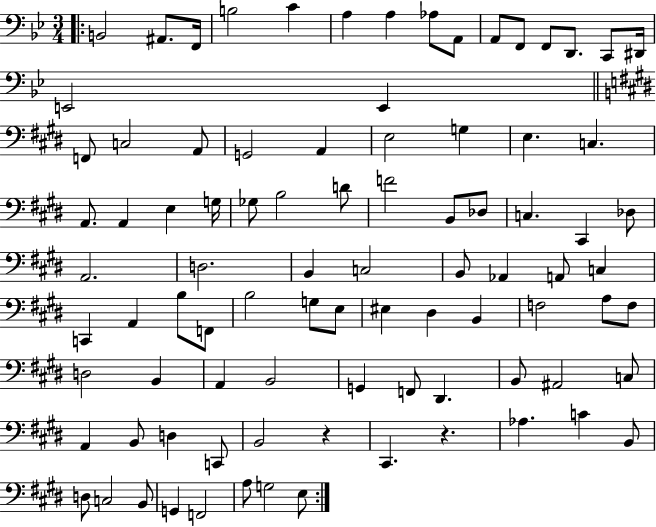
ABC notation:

X:1
T:
M:3/4
L:1/8
K:Bb clef=bass
|: =B,,4 ^A,,3/2 F,,/2 | =B,4 C2 | A,2 A,2 _A, =A,, | A,, F,, F,, D,,3/2 C,, ^D,,/2 |
=E,,4 =E,,2 ||
K:E clef=bass
=F,, =C,4 A,, | =G,,4 A,,2 | E,4 =G,2 | E,3 =C,3 |
A,,3/2 A,,2 E,2 =G,/2 | _G, B,4 =D | =F4 B,, _D, | =C,3 ^C,,2 _D, |
A,,6 | =D,6 | B,,2 =C,4 | B,, _A,,2 =A,, =C,2 |
=C,,2 A,,2 B, =F,, | B,4 =G, E, | ^E,2 D,2 B,,2 | =F,4 A, =F, |
=D,4 B,,2 | A,,2 B,,4 | =G,,2 =F,, D,,3 | B,, ^A,,4 =C, |
A,,2 B,, =D,2 =C,, | B,,4 z2 | C,,3 z3 | _A,3 =C2 B,, |
=D, =C,4 B,, | =G,,2 =F,,4 | A, =G,4 E, :|